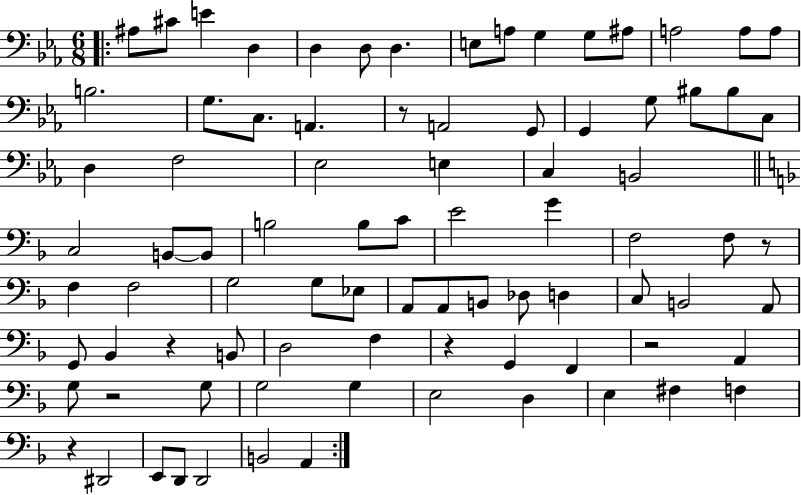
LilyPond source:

{
  \clef bass
  \numericTimeSignature
  \time 6/8
  \key ees \major
  \repeat volta 2 { \bar ".|:" ais8 cis'8 e'4 d4 | d4 d8 d4. | e8 a8 g4 g8 ais8 | a2 a8 a8 | \break b2. | g8. c8. a,4. | r8 a,2 g,8 | g,4 g8 bis8 bis8 c8 | \break d4 f2 | ees2 e4 | c4 b,2 | \bar "||" \break \key d \minor c2 b,8~ b,8 | b2 b8 c'8 | e'2 g'4 | f2 f8 r8 | \break f4 f2 | g2 g8 ees8 | a,8 a,8 b,8 des8 d4 | c8 b,2 a,8 | \break g,8 bes,4 r4 b,8 | d2 f4 | r4 g,4 f,4 | r2 a,4 | \break g8 r2 g8 | g2 g4 | e2 d4 | e4 fis4 f4 | \break r4 dis,2 | e,8 d,8 d,2 | b,2 a,4 | }
}